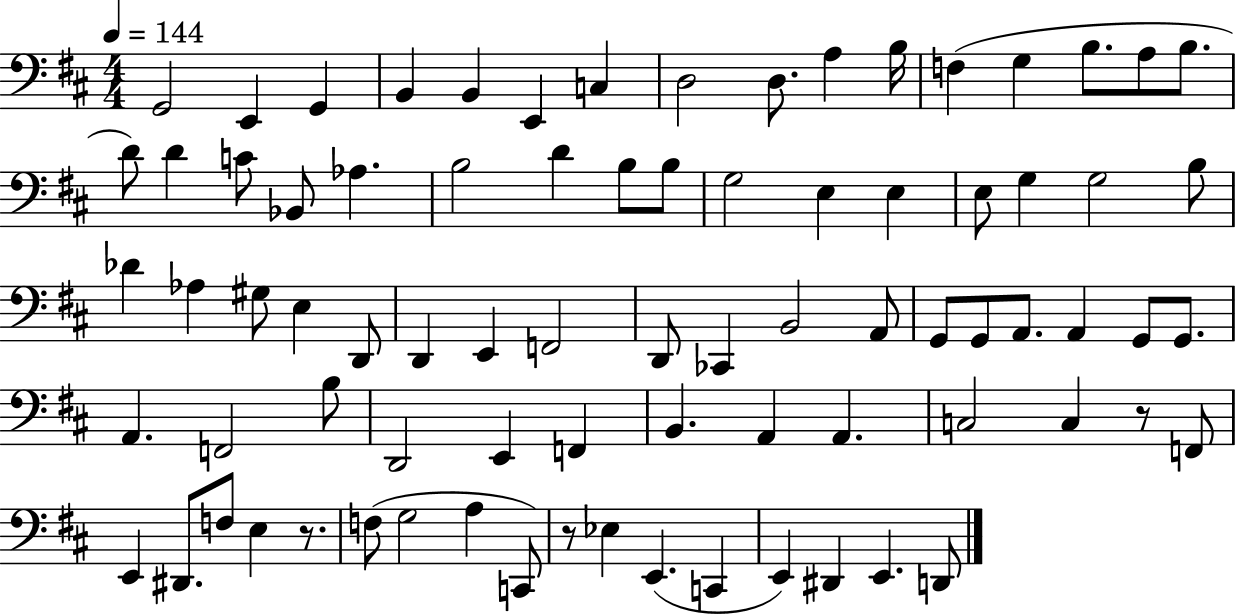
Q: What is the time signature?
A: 4/4